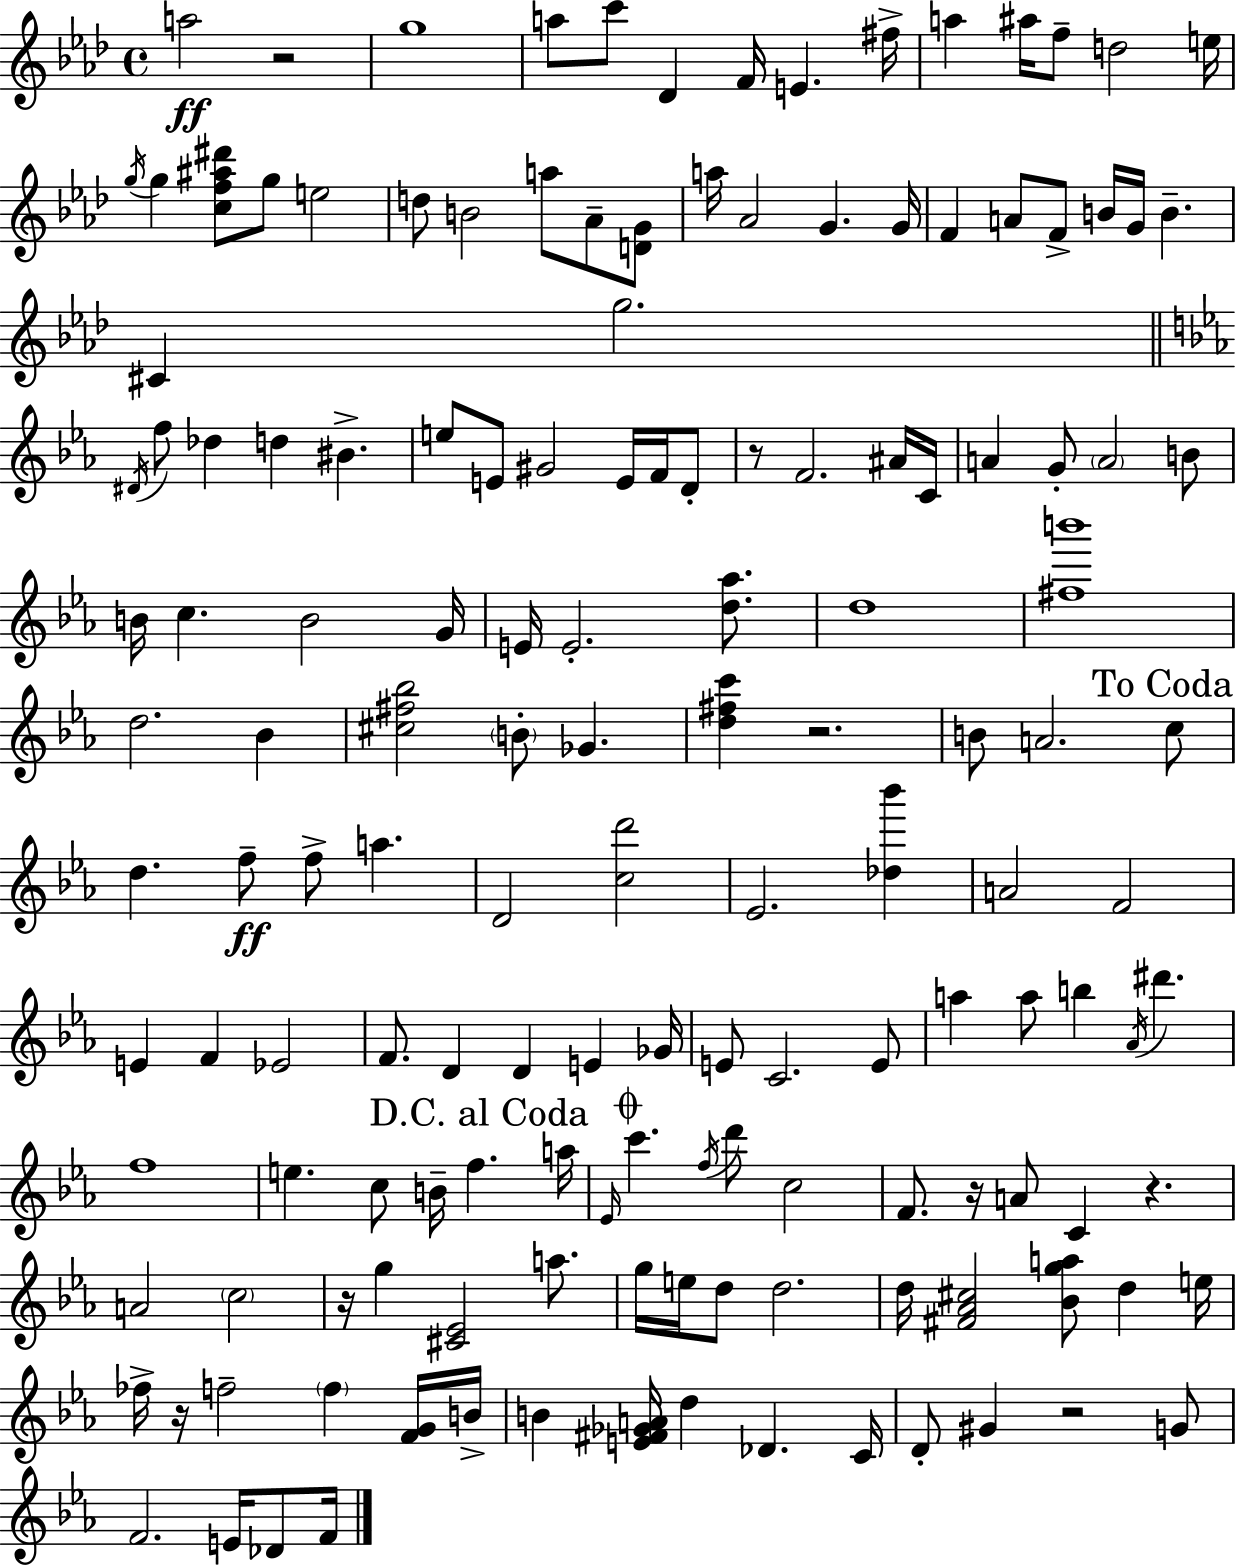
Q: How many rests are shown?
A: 8